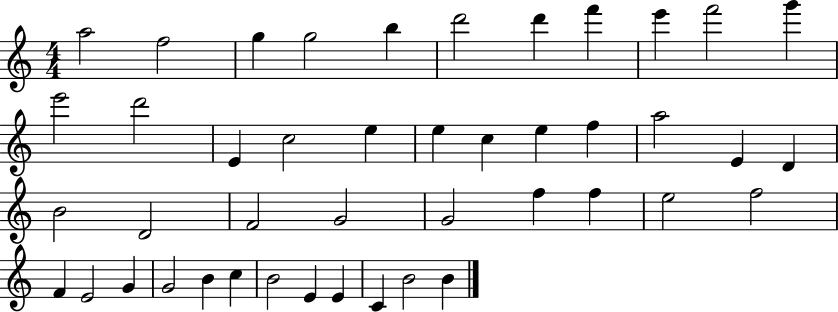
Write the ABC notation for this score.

X:1
T:
M:4/4
L:1/8
K:C
a4 f4 | g2 g4 b2 | d'4 d'2 f'2 | e'2 f'4 g'2 |
e'4 d'4 | E2 c4 e2 | e2 c2 e2 f2 | a4 E2 D2 |
B4 D4 | F4 G4 | G4 f2 f2 | e4 f4 |
F2 E4 G2 | G4 B2 c2 | B4 E2 E2 | C2 B4 B2 |]